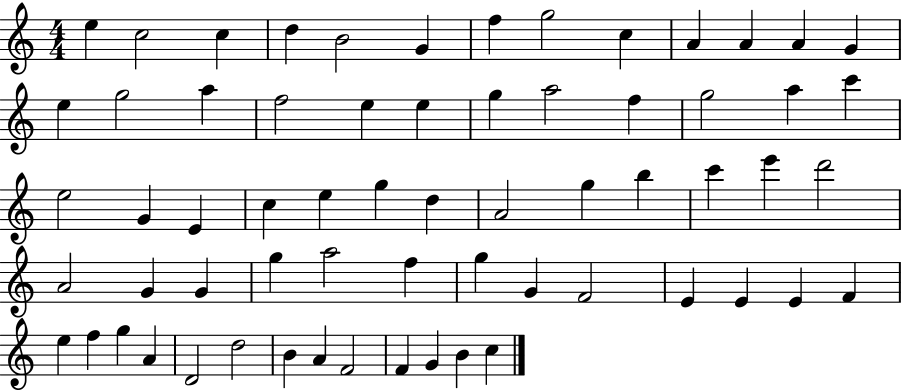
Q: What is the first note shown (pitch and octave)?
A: E5